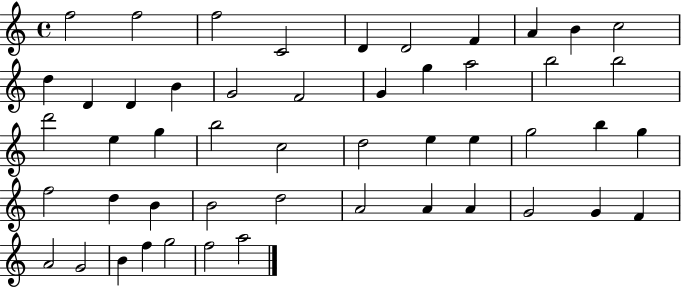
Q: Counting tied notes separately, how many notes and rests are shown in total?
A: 50